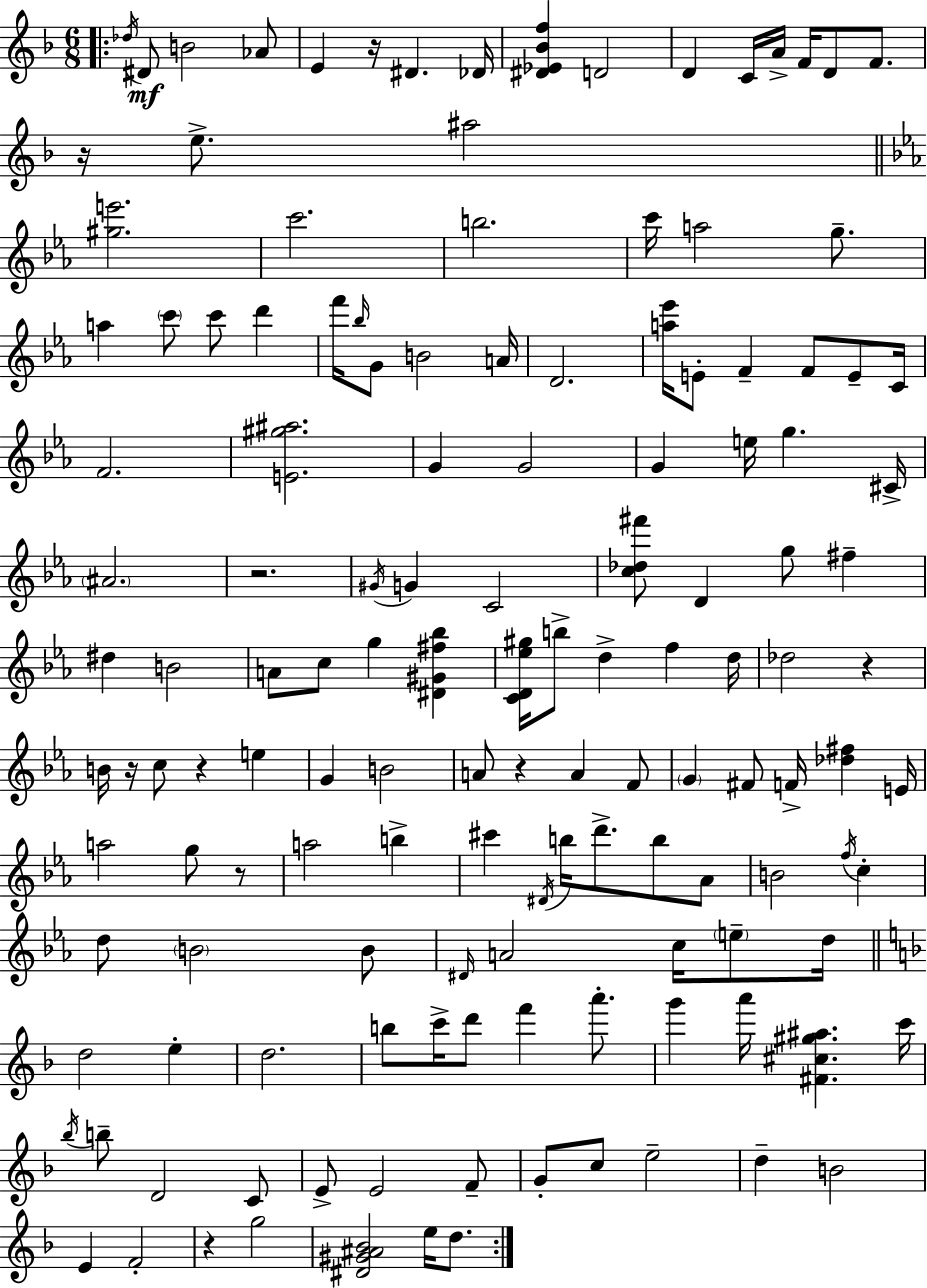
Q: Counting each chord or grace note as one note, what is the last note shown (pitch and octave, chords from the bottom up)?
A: D5